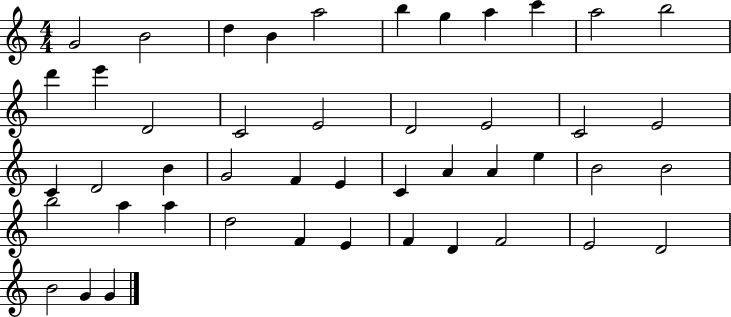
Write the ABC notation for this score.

X:1
T:
M:4/4
L:1/8
K:C
G4 B4 | d2 B2 a4 | b2 g2 a2 c'2 | a4 b4 |
d'2 e'2 D4 | C4 E4 | D4 E4 | C4 E4 |
C2 D4 B2 | G4 F2 E2 | C2 A2 A2 e2 | B4 B4 |
b4 a2 a2 | d4 F2 E2 | F2 D2 F4 | E4 D4 |
B4 G2 G2 |]